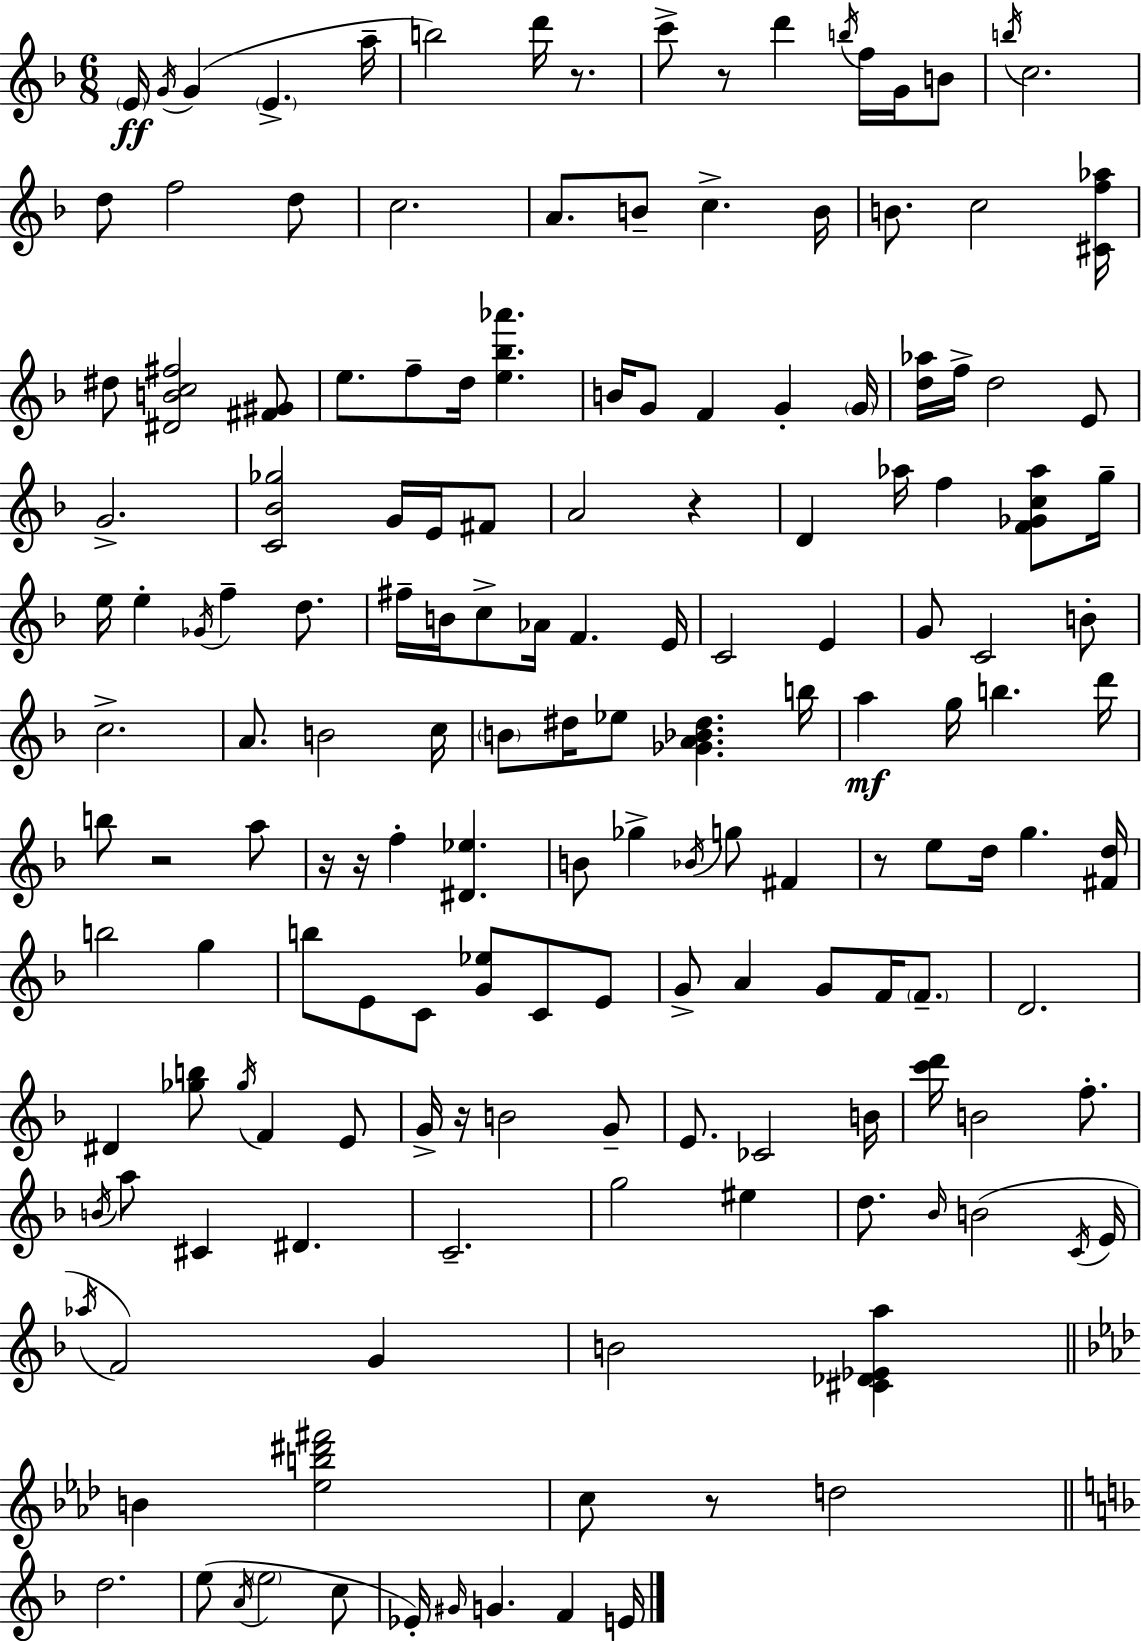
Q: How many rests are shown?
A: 9